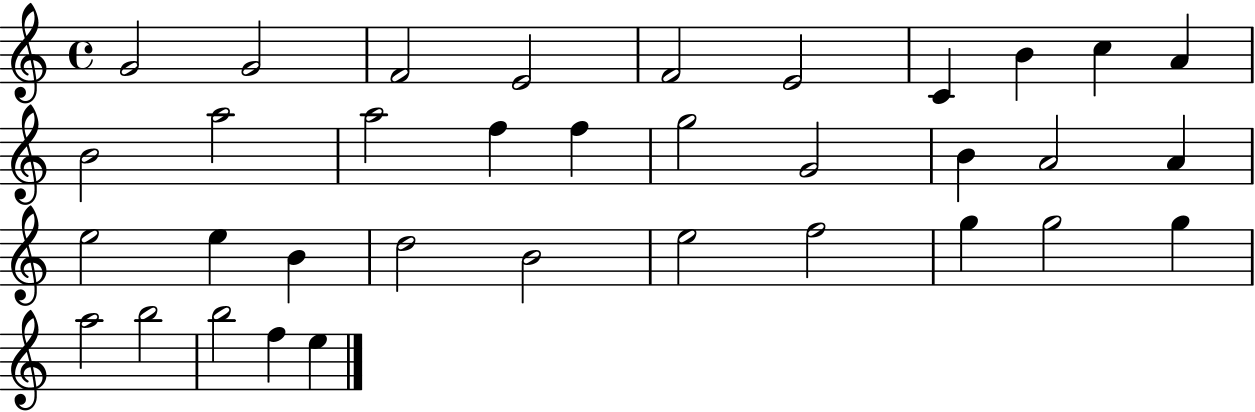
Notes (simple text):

G4/h G4/h F4/h E4/h F4/h E4/h C4/q B4/q C5/q A4/q B4/h A5/h A5/h F5/q F5/q G5/h G4/h B4/q A4/h A4/q E5/h E5/q B4/q D5/h B4/h E5/h F5/h G5/q G5/h G5/q A5/h B5/h B5/h F5/q E5/q